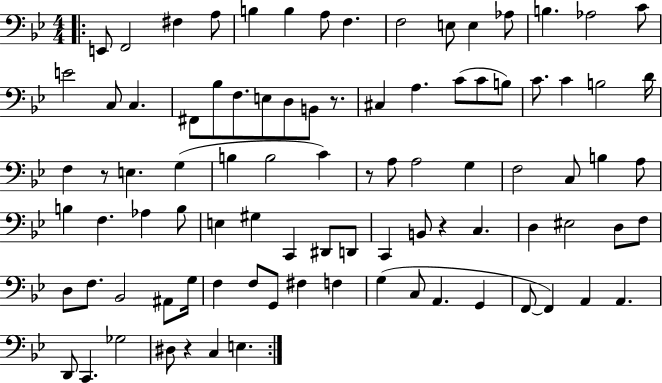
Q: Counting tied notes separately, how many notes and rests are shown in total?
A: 91